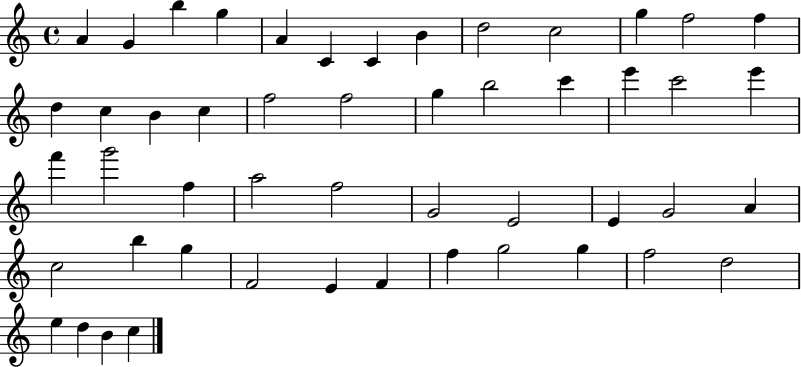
A4/q G4/q B5/q G5/q A4/q C4/q C4/q B4/q D5/h C5/h G5/q F5/h F5/q D5/q C5/q B4/q C5/q F5/h F5/h G5/q B5/h C6/q E6/q C6/h E6/q F6/q G6/h F5/q A5/h F5/h G4/h E4/h E4/q G4/h A4/q C5/h B5/q G5/q F4/h E4/q F4/q F5/q G5/h G5/q F5/h D5/h E5/q D5/q B4/q C5/q